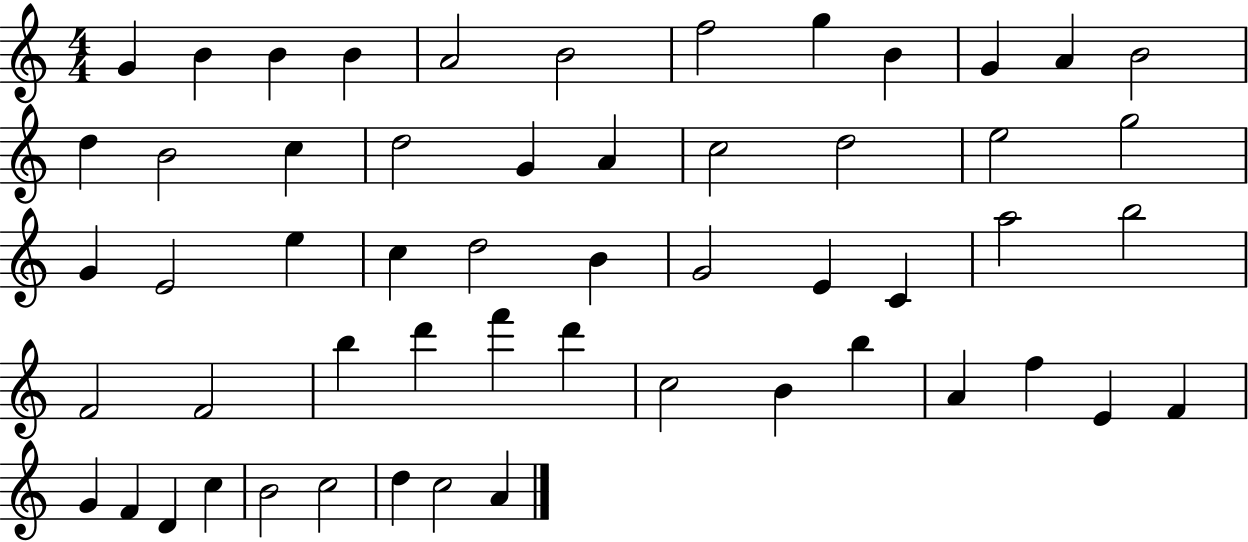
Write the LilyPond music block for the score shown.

{
  \clef treble
  \numericTimeSignature
  \time 4/4
  \key c \major
  g'4 b'4 b'4 b'4 | a'2 b'2 | f''2 g''4 b'4 | g'4 a'4 b'2 | \break d''4 b'2 c''4 | d''2 g'4 a'4 | c''2 d''2 | e''2 g''2 | \break g'4 e'2 e''4 | c''4 d''2 b'4 | g'2 e'4 c'4 | a''2 b''2 | \break f'2 f'2 | b''4 d'''4 f'''4 d'''4 | c''2 b'4 b''4 | a'4 f''4 e'4 f'4 | \break g'4 f'4 d'4 c''4 | b'2 c''2 | d''4 c''2 a'4 | \bar "|."
}